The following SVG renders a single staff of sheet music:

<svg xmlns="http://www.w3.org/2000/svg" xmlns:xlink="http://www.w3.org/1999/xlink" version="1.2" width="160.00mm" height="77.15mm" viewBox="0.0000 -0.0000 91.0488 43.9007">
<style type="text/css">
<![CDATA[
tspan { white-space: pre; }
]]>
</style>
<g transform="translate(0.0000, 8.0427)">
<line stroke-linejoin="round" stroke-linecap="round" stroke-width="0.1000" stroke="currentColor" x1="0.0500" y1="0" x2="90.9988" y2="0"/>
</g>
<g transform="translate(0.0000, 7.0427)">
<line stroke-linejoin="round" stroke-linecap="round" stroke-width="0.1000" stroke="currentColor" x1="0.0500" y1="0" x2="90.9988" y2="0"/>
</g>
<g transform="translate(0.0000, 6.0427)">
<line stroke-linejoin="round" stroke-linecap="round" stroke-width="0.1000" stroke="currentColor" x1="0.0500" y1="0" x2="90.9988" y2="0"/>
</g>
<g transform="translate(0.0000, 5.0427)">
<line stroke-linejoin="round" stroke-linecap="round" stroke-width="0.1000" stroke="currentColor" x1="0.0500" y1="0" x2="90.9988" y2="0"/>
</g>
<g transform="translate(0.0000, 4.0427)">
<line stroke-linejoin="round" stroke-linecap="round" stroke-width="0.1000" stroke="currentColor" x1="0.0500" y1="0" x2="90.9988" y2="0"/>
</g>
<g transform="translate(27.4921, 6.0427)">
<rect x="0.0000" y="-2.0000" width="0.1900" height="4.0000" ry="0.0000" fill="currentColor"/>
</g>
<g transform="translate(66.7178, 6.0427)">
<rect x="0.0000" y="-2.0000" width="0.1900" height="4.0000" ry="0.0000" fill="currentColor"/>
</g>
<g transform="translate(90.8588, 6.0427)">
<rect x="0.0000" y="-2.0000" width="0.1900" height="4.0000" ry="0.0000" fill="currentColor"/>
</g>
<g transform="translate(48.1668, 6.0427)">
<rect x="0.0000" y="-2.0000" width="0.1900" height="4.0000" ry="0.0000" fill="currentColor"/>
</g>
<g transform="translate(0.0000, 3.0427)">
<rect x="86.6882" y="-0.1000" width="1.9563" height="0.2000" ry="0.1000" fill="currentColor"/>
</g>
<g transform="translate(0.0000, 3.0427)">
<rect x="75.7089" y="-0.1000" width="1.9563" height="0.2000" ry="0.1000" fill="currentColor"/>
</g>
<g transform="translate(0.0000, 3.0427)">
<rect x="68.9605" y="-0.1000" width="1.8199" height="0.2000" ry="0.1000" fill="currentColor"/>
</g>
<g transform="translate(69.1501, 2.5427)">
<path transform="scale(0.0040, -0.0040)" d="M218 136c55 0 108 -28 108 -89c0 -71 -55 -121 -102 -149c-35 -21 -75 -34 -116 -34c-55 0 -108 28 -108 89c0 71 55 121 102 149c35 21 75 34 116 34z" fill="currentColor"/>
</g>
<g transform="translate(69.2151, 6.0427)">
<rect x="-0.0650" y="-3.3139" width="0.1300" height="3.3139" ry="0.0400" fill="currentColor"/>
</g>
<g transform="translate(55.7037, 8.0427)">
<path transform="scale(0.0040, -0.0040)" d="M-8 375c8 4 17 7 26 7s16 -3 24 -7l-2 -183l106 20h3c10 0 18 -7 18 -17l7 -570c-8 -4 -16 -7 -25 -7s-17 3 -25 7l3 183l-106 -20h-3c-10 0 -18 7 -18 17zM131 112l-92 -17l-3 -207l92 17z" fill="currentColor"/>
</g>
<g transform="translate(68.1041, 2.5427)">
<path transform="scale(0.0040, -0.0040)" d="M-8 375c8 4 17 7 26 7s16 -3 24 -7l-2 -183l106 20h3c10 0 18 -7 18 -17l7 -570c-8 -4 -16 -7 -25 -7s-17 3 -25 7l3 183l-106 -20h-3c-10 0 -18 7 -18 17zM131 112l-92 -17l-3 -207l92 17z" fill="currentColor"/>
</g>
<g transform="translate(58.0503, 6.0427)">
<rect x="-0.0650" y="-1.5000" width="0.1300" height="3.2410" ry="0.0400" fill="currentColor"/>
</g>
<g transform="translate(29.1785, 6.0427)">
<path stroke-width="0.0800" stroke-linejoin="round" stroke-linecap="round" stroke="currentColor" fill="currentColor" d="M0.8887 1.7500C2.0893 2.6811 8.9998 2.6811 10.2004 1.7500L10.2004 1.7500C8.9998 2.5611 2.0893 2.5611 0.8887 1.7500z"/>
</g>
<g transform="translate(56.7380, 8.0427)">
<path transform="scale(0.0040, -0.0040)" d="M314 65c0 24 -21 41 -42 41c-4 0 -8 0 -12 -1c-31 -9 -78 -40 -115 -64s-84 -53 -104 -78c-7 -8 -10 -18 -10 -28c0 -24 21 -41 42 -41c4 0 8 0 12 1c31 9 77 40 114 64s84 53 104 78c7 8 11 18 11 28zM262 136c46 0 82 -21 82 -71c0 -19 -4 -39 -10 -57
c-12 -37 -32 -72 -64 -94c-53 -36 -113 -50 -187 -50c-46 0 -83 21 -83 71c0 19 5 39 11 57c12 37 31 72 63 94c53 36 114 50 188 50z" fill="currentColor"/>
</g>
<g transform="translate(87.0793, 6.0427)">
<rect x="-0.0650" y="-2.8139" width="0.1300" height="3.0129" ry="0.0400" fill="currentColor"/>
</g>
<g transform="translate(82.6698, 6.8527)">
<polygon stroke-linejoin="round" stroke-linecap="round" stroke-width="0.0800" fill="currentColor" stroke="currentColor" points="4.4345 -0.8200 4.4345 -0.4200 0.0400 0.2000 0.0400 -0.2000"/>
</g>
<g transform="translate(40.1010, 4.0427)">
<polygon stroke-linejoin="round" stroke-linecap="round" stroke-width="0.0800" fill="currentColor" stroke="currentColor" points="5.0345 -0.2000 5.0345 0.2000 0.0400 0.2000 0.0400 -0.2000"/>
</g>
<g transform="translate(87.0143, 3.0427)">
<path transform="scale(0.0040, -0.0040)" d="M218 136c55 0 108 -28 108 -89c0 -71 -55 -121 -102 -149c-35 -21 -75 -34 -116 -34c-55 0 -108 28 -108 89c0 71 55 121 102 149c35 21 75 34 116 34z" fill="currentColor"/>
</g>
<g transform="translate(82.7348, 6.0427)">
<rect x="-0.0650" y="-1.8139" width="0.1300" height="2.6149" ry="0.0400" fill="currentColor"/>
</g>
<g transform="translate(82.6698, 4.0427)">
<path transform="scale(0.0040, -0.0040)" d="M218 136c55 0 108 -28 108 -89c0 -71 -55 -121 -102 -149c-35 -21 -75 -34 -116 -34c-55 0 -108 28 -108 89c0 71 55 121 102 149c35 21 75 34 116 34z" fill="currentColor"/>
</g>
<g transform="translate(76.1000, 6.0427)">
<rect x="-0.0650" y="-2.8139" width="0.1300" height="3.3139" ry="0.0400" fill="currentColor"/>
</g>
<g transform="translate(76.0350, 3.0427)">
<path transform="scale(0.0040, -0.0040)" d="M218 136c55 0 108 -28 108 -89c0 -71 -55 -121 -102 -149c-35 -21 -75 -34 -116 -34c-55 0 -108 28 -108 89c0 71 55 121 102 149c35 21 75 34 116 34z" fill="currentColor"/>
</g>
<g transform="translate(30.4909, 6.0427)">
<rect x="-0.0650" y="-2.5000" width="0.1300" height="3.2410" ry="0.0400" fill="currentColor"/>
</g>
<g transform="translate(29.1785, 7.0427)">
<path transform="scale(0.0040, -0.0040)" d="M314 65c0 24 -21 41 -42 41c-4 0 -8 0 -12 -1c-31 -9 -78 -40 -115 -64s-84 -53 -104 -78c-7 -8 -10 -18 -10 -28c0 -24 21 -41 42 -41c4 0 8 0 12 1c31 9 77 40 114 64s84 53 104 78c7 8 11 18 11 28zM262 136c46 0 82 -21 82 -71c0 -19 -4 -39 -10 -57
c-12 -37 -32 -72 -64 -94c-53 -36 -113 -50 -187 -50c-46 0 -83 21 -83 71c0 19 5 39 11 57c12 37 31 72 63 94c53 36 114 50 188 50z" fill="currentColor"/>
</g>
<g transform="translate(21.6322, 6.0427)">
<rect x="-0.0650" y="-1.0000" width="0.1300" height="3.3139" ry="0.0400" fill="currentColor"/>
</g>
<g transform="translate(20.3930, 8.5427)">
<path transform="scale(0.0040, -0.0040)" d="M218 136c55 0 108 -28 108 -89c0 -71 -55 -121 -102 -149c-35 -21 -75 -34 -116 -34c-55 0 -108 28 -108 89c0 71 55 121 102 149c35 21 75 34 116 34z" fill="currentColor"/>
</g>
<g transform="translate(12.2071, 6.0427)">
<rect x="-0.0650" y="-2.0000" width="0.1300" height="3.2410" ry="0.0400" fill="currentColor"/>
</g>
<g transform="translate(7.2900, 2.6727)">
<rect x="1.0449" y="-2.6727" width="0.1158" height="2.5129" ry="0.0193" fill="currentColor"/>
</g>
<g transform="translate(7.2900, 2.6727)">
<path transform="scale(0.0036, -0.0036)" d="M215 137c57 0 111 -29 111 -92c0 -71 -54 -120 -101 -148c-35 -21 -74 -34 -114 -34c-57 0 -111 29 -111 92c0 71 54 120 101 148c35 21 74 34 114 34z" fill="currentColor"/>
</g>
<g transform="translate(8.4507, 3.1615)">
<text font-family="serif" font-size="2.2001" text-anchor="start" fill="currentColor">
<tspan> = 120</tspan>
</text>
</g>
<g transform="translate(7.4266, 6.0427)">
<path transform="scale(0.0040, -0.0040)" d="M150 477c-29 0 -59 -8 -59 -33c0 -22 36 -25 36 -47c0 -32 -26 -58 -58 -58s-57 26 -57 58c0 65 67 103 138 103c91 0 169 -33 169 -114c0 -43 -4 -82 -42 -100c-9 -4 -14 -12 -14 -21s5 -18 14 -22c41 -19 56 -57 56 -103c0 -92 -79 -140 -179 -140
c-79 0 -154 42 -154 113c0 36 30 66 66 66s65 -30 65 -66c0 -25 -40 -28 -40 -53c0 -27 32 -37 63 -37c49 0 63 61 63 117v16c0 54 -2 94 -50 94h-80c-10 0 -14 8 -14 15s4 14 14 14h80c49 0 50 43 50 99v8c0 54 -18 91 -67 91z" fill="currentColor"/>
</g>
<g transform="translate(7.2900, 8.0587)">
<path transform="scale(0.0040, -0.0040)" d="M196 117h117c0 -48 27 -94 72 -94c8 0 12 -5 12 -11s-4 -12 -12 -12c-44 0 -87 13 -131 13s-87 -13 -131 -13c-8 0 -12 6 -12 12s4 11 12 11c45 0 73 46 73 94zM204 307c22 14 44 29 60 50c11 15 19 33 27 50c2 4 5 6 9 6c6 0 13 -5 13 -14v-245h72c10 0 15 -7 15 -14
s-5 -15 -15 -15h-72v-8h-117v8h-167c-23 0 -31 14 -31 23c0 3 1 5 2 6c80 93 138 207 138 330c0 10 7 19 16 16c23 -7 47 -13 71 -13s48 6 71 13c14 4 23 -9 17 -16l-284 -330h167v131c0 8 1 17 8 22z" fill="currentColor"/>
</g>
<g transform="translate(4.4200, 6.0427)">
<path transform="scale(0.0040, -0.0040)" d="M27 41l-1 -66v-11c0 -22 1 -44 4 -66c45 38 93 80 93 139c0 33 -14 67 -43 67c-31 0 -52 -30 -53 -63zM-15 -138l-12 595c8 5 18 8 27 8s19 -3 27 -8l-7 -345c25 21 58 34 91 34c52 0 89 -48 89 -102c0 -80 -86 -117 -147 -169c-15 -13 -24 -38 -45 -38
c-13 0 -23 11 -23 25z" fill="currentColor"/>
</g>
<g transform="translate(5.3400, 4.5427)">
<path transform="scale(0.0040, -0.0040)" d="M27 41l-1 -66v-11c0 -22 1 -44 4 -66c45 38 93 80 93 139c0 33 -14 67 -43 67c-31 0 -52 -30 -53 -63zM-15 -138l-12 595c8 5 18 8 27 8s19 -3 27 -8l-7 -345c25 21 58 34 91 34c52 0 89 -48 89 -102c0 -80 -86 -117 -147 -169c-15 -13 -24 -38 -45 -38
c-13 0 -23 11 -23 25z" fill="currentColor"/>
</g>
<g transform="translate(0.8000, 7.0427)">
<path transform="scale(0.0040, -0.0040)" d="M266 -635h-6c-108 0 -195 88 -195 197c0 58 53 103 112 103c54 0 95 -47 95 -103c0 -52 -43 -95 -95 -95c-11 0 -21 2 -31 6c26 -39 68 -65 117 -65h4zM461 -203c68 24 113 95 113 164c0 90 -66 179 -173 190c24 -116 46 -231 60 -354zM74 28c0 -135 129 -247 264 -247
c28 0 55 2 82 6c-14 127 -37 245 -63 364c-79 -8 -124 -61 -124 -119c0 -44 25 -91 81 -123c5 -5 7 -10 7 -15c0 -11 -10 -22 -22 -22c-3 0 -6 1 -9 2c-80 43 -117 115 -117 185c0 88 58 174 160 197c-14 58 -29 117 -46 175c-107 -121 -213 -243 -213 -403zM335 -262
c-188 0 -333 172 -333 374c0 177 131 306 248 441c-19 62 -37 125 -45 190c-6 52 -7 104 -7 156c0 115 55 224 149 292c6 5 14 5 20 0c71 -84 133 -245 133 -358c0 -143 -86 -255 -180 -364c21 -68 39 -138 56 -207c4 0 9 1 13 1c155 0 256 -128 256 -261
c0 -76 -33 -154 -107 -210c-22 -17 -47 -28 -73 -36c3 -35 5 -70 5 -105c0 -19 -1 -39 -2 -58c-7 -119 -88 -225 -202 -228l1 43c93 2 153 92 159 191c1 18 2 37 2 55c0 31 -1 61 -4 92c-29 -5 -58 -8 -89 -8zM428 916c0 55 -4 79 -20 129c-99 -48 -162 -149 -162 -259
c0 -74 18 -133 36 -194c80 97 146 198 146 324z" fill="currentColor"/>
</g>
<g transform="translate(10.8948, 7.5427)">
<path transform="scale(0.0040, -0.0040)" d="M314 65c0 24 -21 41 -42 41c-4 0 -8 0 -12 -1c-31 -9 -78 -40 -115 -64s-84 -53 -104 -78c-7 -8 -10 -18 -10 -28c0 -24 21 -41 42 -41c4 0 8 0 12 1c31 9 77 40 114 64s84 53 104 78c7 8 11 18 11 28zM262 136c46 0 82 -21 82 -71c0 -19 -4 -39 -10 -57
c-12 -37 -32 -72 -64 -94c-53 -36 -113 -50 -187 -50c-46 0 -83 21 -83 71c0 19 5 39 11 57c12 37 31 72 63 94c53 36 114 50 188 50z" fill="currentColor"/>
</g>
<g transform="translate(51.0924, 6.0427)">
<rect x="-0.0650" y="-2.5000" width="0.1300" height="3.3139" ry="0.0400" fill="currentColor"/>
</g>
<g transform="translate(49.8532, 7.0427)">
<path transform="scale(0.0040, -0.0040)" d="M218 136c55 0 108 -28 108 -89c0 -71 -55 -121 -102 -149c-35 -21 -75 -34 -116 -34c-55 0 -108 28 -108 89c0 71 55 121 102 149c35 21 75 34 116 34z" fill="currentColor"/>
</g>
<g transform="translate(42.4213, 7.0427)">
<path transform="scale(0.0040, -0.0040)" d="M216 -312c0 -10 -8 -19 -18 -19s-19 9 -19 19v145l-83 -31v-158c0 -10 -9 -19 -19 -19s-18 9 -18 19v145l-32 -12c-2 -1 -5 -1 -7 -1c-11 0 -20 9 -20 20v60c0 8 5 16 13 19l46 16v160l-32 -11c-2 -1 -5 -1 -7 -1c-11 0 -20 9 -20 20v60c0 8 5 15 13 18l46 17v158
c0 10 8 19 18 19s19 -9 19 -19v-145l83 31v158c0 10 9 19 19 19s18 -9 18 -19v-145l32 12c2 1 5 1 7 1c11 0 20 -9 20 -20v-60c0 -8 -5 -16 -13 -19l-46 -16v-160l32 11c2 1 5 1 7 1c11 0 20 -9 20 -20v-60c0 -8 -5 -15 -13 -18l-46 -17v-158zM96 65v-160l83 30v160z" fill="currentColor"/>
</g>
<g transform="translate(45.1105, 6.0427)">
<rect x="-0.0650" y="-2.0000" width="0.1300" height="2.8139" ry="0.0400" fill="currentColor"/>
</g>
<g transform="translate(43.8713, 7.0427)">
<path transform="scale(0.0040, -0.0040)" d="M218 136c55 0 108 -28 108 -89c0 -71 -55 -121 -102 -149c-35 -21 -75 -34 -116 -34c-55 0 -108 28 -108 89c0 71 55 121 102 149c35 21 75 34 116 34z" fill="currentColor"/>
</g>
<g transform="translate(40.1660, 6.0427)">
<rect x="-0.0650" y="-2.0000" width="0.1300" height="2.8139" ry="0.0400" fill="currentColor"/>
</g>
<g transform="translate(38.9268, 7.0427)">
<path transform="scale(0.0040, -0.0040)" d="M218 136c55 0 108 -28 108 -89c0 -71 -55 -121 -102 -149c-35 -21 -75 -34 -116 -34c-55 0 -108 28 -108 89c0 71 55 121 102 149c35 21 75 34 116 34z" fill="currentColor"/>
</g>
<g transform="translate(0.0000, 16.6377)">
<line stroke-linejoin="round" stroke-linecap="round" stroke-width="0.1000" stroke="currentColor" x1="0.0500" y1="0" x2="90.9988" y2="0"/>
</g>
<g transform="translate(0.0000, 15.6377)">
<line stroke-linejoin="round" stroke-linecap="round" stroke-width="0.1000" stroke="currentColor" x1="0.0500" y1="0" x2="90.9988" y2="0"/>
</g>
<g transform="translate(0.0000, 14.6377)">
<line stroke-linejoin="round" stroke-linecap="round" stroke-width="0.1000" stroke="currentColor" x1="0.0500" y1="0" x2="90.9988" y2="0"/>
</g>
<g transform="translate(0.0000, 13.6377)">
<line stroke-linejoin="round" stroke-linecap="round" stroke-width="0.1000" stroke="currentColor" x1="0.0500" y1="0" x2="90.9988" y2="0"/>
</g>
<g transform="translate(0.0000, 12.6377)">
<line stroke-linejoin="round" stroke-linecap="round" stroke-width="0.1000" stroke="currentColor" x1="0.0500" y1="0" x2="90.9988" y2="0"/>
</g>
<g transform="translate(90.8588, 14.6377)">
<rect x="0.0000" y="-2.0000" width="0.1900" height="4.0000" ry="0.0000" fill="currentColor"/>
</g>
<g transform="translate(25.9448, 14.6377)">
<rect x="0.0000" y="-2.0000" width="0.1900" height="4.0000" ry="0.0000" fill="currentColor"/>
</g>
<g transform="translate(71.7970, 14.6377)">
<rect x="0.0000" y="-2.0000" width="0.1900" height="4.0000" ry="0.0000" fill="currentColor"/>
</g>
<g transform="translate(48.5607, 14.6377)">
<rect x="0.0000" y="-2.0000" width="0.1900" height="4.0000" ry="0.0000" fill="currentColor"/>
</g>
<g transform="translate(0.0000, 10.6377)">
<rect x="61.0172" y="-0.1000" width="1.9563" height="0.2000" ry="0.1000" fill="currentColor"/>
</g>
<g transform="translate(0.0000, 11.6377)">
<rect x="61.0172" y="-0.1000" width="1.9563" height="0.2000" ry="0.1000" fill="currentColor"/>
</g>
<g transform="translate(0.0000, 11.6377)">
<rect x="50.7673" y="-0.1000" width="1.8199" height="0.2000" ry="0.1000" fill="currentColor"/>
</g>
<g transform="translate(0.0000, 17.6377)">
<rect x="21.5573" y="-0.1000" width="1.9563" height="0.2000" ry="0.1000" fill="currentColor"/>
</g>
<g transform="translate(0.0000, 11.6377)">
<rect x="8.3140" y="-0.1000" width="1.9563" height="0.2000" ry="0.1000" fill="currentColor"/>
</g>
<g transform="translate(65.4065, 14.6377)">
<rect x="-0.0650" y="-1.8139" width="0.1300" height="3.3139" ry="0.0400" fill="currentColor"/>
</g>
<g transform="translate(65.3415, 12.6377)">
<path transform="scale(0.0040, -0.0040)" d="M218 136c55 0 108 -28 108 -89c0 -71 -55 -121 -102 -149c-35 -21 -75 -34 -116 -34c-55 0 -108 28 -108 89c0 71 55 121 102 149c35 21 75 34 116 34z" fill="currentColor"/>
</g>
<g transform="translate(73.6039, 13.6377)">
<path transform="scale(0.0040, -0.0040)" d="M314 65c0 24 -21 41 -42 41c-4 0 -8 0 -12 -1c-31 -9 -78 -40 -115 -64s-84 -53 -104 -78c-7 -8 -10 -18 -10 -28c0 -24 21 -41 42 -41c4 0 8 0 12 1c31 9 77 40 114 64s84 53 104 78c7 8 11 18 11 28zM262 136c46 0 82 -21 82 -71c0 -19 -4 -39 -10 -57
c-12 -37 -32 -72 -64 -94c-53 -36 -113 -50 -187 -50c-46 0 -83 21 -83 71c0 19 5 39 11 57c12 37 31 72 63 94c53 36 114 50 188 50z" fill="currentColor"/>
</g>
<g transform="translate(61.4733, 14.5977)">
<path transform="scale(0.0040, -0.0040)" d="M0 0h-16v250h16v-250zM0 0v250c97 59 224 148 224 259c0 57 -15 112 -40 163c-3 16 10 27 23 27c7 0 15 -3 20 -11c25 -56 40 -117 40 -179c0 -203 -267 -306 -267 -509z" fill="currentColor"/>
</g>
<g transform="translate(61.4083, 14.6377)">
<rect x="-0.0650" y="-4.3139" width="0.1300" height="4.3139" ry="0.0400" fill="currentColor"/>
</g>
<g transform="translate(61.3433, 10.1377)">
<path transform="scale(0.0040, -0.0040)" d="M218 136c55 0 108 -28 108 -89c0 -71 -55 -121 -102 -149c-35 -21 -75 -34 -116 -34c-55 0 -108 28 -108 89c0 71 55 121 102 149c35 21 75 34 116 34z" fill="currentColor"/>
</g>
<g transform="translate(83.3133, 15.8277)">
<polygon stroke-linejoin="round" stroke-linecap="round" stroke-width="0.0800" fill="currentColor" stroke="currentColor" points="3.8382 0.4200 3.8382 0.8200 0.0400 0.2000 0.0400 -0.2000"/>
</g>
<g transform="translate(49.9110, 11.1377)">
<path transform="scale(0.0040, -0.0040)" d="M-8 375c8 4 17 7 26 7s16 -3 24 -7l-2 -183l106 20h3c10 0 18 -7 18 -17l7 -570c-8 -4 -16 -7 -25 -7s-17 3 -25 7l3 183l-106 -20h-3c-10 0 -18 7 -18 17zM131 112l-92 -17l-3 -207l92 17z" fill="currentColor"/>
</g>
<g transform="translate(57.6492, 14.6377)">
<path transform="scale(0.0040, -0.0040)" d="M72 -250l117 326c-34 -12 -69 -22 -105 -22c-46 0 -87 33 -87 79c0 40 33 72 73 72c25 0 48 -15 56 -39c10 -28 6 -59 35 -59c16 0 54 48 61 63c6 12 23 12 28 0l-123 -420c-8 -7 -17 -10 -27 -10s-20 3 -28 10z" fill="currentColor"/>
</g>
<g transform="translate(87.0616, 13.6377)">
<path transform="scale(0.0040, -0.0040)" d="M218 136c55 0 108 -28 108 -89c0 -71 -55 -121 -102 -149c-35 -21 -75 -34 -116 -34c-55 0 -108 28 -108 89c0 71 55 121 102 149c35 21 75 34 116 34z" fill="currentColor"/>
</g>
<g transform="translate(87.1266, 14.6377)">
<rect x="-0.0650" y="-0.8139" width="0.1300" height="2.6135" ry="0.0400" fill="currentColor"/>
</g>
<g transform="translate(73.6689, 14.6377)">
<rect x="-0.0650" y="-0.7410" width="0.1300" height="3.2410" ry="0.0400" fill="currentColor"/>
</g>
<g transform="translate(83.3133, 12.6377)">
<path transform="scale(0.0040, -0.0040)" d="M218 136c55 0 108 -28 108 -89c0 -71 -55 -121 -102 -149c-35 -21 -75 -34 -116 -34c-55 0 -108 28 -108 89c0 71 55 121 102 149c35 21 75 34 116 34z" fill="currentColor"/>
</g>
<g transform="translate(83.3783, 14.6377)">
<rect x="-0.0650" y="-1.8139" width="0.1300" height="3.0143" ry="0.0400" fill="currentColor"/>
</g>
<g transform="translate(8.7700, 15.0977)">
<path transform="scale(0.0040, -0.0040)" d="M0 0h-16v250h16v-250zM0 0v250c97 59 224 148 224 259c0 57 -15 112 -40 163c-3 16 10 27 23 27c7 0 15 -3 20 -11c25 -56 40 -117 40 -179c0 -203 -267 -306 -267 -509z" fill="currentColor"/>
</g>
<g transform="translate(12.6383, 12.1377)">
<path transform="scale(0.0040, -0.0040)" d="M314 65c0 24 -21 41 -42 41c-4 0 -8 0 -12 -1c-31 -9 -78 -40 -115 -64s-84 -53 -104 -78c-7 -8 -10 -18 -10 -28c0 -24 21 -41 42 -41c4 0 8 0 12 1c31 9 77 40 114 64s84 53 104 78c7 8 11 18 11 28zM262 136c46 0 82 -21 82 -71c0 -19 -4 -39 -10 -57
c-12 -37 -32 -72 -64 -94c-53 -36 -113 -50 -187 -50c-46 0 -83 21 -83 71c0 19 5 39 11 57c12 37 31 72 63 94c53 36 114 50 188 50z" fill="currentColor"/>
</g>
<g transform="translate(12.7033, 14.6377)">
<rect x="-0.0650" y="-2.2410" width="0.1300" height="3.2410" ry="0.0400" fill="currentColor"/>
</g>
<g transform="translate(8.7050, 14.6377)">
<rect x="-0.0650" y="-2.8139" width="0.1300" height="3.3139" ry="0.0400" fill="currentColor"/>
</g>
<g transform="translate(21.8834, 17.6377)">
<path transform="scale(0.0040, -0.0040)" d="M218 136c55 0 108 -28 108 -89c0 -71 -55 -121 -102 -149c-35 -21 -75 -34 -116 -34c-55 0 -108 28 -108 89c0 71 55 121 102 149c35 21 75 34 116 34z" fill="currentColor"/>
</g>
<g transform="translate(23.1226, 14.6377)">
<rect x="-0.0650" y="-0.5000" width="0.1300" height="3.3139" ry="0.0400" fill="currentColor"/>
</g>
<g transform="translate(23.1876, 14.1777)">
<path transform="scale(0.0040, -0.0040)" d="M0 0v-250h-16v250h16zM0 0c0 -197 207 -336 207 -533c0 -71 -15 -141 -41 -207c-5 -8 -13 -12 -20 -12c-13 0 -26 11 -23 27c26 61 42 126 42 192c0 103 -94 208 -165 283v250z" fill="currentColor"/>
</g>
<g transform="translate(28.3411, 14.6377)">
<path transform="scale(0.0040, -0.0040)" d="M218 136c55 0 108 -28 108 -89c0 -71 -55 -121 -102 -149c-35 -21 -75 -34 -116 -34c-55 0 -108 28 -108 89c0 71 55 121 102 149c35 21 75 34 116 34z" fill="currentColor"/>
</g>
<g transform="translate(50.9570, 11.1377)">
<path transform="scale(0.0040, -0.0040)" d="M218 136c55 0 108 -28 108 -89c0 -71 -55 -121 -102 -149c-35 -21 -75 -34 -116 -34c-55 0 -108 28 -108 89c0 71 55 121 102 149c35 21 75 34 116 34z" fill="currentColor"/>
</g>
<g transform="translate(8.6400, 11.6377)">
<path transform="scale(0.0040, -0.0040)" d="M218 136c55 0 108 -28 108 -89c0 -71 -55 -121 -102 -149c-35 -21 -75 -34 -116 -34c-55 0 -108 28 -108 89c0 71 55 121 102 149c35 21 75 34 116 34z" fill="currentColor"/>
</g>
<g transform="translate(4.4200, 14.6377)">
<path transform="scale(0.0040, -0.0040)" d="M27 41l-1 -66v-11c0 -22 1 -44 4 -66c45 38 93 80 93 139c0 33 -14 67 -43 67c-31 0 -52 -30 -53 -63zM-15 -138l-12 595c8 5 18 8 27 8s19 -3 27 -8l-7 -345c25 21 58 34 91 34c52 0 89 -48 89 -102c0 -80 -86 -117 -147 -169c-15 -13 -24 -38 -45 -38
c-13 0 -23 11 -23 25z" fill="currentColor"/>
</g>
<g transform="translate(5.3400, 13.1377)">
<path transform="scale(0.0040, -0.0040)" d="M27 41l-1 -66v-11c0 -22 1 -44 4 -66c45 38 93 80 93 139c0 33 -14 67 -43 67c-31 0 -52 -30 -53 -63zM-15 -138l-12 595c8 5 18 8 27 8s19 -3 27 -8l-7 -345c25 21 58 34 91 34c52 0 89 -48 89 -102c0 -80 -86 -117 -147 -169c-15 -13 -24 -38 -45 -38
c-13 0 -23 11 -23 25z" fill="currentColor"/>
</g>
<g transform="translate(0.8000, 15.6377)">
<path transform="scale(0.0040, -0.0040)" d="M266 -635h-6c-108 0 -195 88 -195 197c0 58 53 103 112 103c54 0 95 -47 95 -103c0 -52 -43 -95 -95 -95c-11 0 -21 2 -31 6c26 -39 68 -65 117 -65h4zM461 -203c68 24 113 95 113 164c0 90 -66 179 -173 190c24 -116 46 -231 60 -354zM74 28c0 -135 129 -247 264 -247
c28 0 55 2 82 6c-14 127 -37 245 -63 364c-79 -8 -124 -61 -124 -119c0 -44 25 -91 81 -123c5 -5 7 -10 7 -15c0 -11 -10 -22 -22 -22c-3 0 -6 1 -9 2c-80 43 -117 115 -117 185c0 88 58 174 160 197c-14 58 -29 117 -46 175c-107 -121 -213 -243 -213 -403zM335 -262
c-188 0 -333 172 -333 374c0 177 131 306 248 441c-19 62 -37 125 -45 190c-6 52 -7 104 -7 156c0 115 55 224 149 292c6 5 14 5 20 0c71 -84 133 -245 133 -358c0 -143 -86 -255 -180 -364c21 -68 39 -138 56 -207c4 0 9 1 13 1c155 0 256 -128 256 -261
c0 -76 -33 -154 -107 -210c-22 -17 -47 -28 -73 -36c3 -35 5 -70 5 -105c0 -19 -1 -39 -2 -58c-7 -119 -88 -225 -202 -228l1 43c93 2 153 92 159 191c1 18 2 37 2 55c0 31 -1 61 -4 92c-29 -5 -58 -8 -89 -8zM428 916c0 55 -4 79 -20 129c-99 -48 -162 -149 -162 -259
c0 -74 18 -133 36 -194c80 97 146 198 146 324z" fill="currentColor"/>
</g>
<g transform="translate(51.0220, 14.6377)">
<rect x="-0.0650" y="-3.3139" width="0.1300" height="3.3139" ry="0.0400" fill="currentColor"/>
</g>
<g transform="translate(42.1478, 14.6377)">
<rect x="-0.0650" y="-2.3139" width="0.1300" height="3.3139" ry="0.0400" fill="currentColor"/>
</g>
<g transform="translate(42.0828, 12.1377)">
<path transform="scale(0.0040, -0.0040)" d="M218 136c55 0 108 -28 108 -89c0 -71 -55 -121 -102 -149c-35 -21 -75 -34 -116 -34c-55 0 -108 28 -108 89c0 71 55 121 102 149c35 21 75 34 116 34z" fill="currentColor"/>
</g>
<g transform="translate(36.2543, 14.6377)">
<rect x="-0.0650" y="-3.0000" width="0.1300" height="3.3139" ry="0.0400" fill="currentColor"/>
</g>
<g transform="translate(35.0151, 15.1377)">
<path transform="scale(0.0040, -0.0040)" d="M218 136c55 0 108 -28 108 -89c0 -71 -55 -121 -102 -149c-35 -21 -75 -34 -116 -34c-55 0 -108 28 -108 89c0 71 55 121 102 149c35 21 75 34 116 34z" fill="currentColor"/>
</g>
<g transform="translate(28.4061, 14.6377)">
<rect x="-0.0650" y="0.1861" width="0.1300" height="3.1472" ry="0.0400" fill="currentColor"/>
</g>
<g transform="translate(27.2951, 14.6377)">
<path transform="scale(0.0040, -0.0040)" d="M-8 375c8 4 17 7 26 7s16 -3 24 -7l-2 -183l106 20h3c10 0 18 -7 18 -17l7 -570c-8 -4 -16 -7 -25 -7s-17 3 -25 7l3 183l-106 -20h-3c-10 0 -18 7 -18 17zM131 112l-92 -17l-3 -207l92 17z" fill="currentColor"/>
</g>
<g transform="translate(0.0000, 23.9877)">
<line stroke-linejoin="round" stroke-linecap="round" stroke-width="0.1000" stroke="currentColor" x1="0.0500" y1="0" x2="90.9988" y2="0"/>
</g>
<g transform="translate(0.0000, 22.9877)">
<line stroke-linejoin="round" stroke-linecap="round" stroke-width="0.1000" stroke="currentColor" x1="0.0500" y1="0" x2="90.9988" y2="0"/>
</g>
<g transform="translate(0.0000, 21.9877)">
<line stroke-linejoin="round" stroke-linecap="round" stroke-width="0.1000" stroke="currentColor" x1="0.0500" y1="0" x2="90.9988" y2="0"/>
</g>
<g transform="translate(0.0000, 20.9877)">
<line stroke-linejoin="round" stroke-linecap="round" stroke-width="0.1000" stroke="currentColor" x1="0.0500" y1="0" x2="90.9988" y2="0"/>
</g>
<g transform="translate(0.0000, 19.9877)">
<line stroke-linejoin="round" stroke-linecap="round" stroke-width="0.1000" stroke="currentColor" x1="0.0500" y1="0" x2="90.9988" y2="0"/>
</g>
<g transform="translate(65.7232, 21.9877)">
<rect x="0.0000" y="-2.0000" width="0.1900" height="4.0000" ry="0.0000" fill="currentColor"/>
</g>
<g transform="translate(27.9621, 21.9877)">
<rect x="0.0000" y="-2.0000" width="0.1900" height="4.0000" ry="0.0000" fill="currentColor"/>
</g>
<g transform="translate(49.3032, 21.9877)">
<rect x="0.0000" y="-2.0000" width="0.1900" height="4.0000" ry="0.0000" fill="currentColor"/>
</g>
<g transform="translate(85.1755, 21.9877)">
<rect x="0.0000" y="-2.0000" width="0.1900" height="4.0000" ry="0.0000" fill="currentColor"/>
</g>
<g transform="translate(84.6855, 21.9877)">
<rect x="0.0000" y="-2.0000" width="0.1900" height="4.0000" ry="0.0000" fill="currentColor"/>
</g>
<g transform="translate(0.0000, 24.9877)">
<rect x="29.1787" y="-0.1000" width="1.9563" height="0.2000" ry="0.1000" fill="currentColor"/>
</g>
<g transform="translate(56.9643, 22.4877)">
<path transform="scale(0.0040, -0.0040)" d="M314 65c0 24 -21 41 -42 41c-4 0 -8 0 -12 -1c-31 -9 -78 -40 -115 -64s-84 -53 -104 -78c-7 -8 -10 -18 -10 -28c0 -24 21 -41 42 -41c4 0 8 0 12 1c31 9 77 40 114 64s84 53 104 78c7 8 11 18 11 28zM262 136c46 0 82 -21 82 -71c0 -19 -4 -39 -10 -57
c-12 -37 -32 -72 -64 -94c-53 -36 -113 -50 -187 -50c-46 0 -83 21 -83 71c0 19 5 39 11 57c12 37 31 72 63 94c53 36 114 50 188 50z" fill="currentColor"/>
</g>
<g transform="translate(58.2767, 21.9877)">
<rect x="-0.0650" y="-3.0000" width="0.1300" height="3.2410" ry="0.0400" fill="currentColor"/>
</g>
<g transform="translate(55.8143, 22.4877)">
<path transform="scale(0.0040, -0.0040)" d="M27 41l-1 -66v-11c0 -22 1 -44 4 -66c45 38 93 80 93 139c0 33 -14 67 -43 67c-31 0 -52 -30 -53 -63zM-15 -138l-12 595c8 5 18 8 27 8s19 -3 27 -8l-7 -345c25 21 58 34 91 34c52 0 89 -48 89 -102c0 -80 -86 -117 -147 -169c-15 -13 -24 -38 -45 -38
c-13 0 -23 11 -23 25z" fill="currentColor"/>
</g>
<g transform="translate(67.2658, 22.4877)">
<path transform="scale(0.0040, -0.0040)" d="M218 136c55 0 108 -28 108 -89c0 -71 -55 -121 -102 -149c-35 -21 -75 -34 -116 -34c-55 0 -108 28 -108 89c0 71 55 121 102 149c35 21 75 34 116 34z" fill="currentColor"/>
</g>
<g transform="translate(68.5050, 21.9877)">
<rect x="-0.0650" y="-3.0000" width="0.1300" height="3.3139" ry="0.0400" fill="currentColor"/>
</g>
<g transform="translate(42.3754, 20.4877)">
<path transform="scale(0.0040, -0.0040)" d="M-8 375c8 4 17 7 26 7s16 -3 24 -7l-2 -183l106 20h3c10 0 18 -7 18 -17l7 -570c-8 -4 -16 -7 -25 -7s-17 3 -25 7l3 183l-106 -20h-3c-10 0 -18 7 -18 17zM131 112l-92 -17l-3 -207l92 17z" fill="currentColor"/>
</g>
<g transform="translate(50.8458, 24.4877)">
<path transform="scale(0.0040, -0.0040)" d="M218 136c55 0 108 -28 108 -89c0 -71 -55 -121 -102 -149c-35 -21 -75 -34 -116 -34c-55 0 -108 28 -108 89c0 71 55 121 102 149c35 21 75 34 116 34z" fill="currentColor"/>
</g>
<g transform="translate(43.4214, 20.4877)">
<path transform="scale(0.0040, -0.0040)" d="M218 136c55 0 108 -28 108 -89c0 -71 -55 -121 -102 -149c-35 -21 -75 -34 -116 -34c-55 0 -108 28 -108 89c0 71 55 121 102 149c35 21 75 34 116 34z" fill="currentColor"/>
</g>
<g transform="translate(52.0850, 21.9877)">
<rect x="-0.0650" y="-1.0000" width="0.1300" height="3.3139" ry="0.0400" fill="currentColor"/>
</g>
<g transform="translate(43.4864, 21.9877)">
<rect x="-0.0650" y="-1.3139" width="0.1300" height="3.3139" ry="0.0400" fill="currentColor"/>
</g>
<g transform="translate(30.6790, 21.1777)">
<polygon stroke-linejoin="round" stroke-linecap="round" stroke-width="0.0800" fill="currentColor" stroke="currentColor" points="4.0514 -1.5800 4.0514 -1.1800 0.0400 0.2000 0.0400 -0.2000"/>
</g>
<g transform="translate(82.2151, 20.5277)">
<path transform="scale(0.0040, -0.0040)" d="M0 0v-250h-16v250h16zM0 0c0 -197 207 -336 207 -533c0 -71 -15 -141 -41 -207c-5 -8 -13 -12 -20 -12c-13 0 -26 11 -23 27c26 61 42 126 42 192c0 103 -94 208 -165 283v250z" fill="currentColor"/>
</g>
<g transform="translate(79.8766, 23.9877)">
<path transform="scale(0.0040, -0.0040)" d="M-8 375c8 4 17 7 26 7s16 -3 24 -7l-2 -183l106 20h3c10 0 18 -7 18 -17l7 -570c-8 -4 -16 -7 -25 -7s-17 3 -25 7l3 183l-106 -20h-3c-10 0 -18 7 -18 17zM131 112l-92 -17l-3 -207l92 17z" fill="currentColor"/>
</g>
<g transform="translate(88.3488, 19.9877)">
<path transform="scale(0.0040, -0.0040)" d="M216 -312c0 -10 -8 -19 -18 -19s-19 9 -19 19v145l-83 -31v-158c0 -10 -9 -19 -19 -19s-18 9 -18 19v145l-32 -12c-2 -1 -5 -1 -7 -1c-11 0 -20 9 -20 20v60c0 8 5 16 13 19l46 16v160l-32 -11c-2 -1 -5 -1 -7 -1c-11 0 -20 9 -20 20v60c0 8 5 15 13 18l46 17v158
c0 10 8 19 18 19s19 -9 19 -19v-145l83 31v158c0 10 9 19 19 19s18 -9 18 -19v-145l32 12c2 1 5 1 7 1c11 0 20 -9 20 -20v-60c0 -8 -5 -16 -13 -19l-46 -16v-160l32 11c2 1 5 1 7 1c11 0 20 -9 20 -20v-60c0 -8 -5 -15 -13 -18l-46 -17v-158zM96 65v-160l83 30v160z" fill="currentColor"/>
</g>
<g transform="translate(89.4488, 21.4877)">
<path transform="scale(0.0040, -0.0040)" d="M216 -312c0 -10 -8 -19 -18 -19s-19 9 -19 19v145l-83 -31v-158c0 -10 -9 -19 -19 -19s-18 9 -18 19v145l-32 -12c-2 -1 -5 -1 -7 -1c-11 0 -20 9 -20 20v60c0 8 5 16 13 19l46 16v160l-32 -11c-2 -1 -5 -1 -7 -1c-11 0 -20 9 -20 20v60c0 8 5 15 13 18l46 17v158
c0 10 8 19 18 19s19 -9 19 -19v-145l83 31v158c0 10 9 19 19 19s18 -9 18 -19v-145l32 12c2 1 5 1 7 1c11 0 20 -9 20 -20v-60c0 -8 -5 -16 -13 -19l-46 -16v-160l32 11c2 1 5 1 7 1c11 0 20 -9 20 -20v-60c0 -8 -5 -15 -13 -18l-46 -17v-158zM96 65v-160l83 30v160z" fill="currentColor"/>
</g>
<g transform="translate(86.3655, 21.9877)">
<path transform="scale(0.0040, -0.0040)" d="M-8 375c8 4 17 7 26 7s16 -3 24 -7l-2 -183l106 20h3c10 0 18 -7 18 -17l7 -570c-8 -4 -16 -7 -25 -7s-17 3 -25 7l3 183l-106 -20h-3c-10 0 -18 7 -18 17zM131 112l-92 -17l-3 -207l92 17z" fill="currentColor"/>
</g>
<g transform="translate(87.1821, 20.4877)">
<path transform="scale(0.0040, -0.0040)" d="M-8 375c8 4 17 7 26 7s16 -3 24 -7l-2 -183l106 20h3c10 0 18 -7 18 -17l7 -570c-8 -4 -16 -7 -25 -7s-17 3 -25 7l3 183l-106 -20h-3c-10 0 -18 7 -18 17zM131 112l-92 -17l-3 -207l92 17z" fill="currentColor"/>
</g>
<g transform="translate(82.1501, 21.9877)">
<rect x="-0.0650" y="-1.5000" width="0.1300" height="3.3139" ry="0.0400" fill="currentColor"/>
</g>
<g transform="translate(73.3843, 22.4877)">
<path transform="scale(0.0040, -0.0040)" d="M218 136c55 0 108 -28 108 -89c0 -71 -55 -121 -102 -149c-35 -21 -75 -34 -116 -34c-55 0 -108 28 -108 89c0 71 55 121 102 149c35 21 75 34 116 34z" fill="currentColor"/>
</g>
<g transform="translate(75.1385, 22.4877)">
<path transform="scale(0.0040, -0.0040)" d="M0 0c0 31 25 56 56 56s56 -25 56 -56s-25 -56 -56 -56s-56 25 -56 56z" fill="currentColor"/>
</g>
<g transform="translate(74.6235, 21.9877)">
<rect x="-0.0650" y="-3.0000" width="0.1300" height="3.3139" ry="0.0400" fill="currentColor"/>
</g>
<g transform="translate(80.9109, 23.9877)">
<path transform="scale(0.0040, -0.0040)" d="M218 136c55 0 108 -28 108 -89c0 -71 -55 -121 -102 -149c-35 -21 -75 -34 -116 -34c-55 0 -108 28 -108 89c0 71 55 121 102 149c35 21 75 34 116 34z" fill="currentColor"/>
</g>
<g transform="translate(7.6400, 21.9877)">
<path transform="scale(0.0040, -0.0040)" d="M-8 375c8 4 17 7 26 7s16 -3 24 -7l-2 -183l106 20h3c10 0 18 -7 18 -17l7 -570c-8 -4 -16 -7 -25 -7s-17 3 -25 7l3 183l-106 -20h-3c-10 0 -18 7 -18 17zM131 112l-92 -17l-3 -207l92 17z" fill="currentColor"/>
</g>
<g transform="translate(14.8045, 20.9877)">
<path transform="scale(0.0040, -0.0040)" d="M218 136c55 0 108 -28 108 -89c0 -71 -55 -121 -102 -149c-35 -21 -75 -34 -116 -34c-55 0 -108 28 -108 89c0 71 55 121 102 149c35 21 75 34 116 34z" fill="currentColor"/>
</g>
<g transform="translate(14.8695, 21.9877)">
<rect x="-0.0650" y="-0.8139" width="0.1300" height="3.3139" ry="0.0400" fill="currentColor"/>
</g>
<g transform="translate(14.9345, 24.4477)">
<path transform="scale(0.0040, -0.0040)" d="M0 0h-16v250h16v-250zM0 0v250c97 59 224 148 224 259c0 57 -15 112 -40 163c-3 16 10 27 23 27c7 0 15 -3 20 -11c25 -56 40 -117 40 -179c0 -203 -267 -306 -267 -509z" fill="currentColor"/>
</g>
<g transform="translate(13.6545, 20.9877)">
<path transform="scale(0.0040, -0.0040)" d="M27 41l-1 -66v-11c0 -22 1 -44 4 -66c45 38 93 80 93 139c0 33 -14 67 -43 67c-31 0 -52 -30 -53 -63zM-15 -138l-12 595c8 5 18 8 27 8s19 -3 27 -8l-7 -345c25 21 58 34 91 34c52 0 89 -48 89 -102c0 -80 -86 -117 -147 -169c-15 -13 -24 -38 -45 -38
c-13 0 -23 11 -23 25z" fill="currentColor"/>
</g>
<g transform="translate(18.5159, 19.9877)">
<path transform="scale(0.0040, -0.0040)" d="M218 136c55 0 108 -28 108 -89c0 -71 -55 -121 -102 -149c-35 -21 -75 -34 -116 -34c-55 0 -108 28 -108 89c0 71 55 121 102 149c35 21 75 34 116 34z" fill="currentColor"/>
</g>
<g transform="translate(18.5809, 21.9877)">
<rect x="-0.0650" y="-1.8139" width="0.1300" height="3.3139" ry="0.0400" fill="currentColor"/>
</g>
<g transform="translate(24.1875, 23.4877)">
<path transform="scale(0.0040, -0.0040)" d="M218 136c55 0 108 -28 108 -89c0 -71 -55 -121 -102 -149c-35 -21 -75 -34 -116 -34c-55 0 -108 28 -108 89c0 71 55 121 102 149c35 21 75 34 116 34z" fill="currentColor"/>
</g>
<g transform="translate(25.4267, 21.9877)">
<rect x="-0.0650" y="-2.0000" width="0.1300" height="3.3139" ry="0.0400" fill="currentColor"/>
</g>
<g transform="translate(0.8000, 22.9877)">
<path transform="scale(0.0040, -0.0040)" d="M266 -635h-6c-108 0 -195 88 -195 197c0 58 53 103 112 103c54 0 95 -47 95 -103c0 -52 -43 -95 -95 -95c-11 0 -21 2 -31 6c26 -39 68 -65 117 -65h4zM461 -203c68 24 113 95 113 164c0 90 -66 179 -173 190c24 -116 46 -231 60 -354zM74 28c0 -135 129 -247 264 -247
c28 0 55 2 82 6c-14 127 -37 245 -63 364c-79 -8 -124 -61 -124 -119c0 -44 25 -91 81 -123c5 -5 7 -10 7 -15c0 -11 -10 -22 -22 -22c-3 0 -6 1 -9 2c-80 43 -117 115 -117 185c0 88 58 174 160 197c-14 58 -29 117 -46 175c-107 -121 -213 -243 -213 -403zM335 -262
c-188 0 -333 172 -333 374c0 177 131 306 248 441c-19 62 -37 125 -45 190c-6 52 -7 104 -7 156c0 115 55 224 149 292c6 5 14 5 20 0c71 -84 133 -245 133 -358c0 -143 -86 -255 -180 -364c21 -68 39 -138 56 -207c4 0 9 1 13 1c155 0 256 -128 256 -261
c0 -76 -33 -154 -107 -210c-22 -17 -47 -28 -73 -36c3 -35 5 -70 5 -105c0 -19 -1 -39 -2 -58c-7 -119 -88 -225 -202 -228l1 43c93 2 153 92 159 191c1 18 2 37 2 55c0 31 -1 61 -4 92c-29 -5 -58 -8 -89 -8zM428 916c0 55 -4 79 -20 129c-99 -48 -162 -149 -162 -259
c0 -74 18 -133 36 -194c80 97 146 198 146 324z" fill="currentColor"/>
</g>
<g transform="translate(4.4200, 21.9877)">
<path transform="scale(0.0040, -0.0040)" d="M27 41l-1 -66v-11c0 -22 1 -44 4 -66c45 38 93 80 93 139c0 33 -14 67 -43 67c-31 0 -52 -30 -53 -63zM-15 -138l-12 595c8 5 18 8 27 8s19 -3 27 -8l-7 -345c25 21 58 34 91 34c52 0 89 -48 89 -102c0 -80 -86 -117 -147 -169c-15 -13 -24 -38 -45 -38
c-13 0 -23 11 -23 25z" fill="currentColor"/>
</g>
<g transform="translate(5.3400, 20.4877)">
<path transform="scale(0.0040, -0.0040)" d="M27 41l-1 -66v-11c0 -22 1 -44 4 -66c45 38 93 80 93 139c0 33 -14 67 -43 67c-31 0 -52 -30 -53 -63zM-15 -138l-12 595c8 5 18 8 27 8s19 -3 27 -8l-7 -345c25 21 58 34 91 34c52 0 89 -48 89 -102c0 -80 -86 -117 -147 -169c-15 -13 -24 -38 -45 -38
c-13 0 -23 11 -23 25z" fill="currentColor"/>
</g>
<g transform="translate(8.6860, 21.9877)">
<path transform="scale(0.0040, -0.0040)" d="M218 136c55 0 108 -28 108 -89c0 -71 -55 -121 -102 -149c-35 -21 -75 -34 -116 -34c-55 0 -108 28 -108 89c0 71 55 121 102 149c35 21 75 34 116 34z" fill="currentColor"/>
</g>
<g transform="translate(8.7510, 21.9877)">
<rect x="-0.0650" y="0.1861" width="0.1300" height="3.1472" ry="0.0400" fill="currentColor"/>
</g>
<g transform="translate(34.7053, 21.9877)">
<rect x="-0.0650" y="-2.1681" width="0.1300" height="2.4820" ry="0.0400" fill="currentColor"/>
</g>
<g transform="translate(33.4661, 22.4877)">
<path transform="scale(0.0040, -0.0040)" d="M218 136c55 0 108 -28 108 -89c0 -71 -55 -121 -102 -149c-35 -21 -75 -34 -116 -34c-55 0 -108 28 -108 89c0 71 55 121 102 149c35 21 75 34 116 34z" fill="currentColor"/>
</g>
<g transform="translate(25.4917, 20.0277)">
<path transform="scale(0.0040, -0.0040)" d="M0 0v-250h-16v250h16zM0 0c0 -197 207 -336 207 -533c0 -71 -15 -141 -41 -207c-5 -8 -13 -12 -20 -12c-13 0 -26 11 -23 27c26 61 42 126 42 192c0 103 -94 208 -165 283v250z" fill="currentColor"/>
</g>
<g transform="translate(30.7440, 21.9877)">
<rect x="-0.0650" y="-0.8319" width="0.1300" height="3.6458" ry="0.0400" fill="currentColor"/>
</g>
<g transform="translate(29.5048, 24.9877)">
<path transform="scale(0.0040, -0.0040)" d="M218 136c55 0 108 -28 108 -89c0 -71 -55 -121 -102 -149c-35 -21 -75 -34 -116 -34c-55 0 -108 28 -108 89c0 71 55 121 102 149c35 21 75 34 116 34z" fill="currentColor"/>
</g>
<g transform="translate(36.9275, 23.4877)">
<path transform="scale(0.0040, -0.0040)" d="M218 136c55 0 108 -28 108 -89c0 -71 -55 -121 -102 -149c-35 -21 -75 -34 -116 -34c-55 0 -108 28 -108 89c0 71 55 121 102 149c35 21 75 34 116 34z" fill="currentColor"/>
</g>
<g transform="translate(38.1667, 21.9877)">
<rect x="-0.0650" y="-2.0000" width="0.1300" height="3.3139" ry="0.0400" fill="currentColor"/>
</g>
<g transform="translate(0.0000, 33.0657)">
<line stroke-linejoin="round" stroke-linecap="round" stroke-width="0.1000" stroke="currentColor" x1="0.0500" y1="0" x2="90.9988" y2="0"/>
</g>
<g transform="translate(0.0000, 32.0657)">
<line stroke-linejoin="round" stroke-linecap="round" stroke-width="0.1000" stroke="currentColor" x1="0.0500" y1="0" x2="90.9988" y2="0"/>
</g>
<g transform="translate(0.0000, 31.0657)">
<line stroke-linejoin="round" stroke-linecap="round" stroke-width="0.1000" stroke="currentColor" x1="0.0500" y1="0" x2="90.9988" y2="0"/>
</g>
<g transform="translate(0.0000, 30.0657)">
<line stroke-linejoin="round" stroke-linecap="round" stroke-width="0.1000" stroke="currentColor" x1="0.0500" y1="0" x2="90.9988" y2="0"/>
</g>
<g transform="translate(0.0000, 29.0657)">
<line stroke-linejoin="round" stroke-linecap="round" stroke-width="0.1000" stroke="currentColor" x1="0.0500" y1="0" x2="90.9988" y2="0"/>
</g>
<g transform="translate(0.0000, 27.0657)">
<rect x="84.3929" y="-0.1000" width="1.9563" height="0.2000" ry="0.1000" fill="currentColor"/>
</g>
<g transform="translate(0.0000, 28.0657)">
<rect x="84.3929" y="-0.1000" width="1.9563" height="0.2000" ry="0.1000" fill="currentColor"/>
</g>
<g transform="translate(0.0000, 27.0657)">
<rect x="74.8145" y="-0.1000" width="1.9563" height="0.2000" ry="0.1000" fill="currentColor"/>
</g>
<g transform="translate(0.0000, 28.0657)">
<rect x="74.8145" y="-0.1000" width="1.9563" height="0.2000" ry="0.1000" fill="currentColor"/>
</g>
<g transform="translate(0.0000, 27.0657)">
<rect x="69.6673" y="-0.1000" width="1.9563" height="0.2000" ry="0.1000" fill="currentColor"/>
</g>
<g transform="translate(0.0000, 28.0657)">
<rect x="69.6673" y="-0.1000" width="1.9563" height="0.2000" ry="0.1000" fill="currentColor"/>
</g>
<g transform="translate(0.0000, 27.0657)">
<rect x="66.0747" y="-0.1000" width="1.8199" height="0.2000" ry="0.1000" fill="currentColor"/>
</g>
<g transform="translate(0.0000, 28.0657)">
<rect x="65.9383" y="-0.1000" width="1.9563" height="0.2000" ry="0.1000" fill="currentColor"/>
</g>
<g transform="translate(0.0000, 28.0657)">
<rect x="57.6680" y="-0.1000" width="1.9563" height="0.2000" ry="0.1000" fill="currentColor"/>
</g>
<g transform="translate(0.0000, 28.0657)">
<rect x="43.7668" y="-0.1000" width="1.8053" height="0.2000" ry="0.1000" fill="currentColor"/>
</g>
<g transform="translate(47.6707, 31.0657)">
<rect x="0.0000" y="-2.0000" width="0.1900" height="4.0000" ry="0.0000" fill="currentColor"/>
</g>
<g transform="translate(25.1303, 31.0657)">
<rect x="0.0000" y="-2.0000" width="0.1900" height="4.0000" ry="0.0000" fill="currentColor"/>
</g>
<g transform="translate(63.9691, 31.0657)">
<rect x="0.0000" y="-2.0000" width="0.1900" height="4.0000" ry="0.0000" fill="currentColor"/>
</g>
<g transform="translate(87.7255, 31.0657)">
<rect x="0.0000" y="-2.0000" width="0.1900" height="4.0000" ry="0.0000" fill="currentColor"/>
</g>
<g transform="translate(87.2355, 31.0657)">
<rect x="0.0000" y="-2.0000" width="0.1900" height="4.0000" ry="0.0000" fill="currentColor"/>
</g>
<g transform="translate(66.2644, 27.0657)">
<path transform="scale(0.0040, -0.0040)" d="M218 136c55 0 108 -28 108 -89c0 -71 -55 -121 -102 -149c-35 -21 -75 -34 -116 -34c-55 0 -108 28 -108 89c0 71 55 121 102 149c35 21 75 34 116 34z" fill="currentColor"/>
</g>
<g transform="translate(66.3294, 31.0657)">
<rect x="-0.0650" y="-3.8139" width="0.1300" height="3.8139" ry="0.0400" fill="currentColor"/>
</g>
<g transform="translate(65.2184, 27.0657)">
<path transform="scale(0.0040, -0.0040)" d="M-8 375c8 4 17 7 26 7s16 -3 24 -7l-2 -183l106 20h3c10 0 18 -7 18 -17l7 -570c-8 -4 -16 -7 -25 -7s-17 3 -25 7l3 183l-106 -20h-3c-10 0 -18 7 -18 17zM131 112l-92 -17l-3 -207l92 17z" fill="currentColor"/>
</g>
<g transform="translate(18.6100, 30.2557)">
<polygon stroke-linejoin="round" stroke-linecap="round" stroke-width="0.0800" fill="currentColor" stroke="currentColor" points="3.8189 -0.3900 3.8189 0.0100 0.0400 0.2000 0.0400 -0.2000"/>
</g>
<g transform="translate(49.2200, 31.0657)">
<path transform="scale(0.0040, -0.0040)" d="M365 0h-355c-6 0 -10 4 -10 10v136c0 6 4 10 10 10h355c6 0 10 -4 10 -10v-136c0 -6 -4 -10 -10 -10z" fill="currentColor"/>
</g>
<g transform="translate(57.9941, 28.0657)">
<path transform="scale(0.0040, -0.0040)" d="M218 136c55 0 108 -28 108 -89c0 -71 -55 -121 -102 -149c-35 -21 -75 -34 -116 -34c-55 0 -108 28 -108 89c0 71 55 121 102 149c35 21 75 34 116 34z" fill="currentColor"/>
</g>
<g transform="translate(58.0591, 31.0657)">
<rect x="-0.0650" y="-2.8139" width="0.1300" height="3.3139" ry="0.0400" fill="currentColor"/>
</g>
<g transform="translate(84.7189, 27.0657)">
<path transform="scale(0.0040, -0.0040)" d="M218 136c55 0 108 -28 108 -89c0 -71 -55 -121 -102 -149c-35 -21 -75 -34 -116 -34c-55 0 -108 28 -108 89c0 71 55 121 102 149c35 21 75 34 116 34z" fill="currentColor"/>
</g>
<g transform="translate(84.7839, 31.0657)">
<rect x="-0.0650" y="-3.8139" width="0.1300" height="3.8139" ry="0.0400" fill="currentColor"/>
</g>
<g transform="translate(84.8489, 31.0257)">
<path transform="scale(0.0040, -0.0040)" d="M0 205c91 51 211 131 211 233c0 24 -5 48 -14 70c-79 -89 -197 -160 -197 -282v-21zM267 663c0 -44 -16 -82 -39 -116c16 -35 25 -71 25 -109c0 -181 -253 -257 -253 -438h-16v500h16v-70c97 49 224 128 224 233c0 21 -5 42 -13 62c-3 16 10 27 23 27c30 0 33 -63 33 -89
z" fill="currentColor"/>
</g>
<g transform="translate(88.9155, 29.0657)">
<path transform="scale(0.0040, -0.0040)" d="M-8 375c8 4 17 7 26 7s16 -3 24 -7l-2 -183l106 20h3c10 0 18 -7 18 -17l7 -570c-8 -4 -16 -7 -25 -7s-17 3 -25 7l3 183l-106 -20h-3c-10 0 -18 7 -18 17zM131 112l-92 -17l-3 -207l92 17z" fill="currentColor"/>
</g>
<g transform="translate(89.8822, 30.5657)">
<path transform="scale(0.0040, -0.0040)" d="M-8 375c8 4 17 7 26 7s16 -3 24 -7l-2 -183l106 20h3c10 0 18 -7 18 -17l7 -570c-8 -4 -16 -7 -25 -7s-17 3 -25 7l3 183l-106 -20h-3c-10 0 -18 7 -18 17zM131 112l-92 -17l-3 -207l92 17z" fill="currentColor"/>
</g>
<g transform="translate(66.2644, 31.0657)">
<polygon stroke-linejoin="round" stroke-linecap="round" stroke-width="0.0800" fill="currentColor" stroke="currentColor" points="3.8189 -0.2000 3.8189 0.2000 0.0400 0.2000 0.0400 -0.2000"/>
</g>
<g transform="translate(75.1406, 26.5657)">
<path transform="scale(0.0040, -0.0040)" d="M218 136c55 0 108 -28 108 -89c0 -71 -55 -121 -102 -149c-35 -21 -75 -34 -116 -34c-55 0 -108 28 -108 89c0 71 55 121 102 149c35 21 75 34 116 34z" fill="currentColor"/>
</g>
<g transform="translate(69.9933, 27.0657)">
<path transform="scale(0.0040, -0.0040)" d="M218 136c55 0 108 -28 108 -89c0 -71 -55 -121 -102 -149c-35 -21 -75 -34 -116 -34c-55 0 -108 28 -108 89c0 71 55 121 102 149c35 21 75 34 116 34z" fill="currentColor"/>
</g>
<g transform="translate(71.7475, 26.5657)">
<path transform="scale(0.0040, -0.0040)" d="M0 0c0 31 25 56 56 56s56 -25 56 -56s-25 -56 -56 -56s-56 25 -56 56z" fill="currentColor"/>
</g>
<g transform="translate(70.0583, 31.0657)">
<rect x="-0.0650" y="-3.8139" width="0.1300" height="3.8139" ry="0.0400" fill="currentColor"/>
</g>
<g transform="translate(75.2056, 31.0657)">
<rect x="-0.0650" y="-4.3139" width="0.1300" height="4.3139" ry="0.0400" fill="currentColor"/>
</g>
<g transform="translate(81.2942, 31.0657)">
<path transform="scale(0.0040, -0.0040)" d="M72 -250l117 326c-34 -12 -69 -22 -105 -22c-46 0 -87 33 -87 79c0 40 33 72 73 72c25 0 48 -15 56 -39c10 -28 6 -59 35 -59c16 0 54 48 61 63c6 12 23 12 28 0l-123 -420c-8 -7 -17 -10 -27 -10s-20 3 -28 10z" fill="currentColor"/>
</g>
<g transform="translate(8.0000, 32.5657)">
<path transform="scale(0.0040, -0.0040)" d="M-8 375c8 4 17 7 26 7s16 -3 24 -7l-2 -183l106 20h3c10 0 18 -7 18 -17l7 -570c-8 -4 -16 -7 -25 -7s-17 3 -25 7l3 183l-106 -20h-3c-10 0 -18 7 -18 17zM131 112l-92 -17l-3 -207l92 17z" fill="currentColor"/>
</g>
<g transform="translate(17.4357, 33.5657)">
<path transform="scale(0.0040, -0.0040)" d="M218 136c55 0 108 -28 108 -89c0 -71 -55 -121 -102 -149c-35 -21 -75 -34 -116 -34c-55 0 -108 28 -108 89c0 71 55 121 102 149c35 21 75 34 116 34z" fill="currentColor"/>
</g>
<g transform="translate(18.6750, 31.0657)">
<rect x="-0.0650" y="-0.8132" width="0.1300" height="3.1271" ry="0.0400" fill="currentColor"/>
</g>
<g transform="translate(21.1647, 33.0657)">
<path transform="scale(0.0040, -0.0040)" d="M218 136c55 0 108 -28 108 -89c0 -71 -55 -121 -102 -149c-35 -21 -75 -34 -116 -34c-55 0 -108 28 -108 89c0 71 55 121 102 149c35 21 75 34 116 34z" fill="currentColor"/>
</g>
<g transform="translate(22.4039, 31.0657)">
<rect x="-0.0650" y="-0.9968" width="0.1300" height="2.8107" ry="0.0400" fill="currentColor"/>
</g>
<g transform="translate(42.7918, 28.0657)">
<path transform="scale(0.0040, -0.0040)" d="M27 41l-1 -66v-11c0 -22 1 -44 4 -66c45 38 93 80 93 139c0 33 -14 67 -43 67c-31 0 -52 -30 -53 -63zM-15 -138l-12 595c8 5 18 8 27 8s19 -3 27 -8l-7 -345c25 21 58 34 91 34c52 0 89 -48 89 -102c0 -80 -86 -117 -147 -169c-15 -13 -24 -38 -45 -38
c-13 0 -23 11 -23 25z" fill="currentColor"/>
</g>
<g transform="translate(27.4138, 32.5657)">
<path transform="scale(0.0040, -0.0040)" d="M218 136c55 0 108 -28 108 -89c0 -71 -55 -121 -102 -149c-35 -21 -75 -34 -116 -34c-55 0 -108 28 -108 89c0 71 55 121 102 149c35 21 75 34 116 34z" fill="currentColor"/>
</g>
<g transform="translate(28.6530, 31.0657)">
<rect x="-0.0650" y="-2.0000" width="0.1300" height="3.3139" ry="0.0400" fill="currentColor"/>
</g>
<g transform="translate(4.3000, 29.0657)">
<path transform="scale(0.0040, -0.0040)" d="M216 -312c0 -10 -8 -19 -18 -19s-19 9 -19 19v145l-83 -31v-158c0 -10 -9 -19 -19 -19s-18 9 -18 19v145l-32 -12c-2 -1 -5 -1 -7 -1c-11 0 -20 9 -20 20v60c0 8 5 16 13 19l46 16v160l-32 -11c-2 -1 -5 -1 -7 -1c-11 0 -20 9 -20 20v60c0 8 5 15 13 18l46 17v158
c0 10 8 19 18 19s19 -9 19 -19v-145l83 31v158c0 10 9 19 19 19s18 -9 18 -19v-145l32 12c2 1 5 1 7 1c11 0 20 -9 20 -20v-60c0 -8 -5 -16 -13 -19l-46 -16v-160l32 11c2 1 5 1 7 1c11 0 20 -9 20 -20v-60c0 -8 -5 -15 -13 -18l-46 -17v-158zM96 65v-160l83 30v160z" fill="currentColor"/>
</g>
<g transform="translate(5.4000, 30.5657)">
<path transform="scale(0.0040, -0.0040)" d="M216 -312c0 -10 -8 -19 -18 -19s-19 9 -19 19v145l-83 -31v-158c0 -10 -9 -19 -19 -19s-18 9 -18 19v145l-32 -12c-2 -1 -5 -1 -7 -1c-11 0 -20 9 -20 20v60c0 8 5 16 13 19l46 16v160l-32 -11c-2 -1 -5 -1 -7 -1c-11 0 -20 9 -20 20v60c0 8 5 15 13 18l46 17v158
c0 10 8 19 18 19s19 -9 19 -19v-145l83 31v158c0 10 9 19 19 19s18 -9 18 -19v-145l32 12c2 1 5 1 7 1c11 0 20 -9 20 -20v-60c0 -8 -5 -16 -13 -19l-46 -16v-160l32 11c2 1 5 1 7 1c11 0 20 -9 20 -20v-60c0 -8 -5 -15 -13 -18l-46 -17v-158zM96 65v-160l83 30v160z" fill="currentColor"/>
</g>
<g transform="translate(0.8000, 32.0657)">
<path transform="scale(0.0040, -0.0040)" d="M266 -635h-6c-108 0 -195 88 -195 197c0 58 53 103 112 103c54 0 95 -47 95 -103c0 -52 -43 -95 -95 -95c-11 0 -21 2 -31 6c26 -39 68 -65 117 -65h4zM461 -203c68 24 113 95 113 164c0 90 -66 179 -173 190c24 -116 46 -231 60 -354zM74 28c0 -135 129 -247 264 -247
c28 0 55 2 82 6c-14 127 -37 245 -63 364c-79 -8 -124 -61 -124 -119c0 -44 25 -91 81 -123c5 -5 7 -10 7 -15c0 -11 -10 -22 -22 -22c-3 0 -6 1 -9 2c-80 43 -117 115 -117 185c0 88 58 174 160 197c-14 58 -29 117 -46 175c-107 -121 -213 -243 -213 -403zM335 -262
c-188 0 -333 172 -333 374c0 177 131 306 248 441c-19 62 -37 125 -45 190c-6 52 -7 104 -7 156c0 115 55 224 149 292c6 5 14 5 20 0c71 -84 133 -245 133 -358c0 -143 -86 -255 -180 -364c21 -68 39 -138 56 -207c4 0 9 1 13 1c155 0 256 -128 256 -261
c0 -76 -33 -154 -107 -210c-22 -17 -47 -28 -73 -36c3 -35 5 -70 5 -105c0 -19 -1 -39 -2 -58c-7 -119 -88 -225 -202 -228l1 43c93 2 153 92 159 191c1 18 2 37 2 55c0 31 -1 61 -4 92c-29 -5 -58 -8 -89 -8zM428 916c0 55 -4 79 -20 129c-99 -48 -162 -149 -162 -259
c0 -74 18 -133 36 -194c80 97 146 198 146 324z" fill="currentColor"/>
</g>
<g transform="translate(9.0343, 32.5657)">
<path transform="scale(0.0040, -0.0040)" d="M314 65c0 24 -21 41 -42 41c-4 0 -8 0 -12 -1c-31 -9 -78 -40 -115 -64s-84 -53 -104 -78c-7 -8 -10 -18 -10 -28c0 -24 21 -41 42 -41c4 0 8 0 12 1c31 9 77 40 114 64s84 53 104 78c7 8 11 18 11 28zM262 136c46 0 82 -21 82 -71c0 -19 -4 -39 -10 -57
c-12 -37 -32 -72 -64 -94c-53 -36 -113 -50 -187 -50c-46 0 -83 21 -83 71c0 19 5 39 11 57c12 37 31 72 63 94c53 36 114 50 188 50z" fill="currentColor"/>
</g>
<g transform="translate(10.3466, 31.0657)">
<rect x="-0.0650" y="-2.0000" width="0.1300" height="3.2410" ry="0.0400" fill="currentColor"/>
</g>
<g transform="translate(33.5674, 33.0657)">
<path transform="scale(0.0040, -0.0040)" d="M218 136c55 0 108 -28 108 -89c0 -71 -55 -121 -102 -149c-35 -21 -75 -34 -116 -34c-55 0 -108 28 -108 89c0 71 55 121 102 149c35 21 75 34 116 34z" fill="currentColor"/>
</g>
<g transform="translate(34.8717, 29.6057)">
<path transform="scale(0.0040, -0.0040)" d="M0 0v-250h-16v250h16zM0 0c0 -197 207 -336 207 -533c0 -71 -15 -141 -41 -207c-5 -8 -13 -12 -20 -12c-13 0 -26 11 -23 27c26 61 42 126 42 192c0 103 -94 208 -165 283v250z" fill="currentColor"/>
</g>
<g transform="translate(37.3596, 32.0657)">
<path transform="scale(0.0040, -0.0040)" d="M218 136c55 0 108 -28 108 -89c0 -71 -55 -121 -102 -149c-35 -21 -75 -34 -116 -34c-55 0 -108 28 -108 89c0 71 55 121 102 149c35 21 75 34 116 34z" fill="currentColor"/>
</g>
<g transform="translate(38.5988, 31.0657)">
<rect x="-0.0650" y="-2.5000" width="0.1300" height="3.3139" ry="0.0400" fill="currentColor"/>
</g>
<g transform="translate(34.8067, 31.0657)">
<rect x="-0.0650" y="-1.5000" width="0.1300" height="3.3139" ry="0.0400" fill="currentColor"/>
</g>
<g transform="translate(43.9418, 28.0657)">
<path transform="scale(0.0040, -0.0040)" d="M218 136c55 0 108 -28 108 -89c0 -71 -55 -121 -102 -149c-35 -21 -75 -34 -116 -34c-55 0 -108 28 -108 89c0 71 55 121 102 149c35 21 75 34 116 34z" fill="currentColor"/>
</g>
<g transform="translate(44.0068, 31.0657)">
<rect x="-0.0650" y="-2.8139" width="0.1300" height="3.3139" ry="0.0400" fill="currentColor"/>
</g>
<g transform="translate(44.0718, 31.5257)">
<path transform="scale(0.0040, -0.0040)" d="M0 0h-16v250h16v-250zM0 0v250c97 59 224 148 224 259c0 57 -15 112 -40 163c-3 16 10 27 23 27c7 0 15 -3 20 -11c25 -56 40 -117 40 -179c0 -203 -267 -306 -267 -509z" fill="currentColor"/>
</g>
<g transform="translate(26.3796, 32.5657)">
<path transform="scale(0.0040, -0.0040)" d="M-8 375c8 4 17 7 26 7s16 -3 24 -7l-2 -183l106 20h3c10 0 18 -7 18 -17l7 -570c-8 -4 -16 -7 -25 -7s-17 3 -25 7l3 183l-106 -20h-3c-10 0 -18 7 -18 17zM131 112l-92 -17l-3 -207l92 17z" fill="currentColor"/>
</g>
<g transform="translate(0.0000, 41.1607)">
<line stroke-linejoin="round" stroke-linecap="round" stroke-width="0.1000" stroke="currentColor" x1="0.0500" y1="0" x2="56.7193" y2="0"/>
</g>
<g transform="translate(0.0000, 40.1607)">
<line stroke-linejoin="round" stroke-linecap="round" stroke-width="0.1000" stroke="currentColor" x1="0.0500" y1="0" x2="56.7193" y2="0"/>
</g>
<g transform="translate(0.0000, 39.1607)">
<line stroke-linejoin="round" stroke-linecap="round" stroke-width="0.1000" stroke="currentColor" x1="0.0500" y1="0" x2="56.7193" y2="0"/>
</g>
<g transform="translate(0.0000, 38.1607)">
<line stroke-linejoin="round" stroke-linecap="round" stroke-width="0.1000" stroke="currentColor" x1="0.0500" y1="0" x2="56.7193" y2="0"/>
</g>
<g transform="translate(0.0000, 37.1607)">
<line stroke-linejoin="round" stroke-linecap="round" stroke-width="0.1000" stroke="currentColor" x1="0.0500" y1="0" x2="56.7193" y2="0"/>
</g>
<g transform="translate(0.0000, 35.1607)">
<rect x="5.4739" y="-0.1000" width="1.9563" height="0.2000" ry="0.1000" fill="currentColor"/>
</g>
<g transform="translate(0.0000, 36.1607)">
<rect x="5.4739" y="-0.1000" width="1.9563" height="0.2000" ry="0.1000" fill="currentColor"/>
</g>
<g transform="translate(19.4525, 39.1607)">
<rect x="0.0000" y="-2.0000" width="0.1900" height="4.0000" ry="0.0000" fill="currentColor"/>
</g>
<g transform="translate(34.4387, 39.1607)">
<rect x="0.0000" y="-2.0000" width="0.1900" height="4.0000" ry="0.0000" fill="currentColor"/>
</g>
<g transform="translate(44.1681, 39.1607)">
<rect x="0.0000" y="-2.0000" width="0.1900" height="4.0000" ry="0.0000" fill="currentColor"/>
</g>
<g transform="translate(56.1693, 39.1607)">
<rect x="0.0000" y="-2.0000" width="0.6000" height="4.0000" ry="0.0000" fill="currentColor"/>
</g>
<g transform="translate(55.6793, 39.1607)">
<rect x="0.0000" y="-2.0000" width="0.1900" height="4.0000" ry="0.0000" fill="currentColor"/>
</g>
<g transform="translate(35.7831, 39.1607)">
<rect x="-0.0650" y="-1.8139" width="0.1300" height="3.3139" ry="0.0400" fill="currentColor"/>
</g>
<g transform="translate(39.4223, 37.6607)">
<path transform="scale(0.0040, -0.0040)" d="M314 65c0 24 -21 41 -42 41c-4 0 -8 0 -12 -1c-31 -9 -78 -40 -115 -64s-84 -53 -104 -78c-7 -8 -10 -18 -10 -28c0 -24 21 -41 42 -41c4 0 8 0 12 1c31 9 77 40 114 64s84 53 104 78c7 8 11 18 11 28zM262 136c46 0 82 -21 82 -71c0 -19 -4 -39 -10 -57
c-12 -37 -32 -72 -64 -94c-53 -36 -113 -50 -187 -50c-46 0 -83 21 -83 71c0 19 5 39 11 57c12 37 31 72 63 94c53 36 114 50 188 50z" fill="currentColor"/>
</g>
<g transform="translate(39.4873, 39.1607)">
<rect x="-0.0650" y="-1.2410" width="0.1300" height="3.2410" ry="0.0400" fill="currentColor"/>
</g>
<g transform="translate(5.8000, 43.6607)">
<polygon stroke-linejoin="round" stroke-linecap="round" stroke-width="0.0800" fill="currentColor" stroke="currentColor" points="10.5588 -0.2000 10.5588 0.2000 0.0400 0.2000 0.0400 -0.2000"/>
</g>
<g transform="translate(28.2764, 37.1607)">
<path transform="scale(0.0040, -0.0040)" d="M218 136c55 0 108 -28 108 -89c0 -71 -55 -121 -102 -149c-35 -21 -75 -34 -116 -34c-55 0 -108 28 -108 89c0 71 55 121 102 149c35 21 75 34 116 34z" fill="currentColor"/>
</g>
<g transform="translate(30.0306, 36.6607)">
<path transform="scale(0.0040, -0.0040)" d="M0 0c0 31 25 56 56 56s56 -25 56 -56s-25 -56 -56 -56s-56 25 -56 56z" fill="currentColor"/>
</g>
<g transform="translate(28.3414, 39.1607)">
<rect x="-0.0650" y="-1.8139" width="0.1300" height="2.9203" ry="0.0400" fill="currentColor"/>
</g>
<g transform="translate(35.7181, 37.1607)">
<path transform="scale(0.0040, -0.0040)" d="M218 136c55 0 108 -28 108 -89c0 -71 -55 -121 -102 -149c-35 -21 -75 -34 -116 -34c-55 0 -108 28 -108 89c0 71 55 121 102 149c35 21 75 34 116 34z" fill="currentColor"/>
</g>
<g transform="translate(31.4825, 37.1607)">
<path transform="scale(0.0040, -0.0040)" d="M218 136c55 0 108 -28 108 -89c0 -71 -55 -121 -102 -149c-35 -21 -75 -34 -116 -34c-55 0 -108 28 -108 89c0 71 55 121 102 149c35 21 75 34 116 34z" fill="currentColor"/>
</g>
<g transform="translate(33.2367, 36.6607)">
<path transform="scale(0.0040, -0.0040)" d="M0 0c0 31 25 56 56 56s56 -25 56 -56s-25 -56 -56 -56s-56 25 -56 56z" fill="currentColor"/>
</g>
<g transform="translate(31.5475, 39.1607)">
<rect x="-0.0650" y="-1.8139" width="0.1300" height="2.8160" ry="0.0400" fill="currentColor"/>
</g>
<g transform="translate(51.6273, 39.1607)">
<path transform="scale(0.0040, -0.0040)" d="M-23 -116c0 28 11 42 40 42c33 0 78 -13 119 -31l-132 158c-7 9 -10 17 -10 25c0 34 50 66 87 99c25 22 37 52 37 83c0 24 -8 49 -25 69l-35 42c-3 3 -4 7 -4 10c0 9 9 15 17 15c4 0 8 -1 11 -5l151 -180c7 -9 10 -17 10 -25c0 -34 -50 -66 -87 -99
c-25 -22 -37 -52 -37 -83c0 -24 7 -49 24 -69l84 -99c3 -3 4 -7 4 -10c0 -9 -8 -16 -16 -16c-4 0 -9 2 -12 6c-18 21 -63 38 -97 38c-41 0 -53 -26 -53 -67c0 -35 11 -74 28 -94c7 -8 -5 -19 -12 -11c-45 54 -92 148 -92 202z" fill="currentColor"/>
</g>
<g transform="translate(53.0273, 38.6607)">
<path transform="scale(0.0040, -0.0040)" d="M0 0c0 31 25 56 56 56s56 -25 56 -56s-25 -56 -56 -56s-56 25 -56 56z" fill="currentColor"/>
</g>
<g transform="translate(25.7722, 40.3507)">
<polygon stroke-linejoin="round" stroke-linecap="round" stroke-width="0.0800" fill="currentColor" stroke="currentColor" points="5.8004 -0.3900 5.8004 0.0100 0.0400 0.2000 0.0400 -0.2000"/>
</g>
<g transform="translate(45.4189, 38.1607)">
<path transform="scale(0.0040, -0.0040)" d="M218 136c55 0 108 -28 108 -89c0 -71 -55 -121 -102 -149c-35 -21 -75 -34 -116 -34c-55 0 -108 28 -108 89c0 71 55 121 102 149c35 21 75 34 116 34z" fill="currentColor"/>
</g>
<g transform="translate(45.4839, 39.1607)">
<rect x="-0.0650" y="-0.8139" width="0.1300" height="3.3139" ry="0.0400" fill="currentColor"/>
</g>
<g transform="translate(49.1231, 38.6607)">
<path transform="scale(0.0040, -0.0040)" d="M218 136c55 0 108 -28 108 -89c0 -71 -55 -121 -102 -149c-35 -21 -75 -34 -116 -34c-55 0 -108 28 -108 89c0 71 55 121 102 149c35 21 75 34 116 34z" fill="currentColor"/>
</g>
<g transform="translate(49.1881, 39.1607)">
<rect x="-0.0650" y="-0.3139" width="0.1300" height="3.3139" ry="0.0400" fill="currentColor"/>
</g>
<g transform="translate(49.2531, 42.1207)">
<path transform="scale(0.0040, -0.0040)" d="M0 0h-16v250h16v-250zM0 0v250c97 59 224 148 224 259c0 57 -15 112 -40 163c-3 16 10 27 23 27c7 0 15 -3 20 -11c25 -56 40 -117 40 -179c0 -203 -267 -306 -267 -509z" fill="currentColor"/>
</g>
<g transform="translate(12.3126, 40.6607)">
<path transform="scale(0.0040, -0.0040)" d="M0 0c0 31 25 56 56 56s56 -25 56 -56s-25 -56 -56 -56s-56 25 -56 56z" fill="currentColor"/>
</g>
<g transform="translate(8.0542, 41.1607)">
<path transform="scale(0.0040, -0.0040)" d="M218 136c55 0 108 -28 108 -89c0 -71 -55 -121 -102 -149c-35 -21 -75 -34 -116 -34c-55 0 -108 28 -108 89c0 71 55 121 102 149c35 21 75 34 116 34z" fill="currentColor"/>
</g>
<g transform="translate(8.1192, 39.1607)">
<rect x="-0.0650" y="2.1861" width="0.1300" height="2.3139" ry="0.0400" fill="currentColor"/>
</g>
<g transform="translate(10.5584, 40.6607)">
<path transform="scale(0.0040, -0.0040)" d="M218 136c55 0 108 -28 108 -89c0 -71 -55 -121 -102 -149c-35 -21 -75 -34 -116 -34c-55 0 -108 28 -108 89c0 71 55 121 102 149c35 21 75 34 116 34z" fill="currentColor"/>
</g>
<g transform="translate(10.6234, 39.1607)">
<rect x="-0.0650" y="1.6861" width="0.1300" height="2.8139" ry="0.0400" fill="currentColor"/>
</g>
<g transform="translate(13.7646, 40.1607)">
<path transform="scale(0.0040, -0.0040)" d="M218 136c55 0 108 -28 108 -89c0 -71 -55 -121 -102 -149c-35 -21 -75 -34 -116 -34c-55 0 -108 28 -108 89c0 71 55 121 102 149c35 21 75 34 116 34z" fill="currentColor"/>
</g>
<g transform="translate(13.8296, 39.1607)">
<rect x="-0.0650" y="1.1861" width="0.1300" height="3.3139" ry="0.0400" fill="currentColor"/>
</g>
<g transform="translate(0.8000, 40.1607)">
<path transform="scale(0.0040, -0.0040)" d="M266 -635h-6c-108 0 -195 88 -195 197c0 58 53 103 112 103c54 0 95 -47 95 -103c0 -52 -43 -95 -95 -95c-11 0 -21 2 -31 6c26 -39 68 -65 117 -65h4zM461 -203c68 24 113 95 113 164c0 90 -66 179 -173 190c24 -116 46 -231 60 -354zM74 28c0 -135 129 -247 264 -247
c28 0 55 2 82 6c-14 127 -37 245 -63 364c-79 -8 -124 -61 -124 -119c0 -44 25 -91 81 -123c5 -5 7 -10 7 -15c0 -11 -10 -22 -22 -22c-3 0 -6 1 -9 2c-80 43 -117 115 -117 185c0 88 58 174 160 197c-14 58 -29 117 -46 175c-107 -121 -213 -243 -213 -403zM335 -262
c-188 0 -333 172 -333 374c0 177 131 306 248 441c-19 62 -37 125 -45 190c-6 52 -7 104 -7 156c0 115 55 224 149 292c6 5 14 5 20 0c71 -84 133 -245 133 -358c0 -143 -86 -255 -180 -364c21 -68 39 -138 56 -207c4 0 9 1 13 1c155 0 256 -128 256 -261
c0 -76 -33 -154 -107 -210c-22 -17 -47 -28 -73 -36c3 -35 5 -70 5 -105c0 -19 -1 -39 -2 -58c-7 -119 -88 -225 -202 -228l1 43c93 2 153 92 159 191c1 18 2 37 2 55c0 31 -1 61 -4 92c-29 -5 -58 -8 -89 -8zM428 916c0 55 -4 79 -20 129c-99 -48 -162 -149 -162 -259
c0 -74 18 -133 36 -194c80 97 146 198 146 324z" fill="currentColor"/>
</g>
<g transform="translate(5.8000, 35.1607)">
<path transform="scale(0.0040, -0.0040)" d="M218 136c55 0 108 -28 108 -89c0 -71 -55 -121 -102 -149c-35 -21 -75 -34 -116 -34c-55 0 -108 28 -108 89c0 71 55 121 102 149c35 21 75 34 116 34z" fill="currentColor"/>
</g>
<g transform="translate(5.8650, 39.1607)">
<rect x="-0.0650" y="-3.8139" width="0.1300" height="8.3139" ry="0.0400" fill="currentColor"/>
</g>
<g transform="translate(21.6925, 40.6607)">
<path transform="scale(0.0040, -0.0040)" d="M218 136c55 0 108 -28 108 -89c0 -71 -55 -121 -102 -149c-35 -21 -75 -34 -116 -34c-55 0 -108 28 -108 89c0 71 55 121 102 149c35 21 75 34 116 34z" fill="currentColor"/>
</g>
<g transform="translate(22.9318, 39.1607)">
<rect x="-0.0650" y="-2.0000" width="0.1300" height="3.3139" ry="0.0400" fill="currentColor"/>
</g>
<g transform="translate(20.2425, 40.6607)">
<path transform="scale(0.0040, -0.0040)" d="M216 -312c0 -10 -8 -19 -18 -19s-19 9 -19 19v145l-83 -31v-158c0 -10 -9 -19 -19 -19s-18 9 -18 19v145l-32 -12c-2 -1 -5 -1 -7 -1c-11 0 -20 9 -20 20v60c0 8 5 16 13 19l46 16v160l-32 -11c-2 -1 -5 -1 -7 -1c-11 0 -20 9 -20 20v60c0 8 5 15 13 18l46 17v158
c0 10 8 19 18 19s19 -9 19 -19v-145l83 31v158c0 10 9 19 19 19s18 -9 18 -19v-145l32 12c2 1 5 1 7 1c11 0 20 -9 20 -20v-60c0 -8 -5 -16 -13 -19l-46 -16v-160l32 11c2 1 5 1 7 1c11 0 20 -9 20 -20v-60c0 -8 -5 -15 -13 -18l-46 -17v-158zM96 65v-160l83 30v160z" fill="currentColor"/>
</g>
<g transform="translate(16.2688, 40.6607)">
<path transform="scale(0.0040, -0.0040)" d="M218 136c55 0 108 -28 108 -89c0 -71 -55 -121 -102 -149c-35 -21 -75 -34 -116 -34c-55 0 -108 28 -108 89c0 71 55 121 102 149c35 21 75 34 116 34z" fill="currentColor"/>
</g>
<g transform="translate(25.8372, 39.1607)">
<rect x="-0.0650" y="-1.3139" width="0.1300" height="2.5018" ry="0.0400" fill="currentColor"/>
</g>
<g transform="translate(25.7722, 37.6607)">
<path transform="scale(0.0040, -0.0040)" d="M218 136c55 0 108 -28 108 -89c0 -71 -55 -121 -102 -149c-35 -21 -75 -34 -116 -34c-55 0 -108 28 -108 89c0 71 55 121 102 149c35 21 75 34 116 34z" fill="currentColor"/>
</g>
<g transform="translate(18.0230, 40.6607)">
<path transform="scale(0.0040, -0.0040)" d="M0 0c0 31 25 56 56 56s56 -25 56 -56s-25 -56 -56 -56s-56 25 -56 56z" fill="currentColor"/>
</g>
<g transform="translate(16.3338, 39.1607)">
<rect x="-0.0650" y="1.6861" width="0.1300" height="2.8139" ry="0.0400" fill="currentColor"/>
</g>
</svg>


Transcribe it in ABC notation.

X:1
T:
M:3/4
L:1/8
Q:1/4=120
K:Bb
F4 D2 | G4- G ^G | G2 =E4 | =b2 a2 f a |
a g4 C | =B2 A2 g2 | =b2 z d' f2 | d4 f d |
=B2 _d f2 F | C A F2 =e2 | D2 _A4 | A2 A3 =E ||
K:D
=F4 D E | =F2 E G2 _a | z4 a2 | =c' =c'3/2 d'2 z =c'/2 ||
K:C
c' E F3/2 G F3/2 | ^F2 e =f3/2 =f3/2 | f2 e4 | d2 c z3 |]